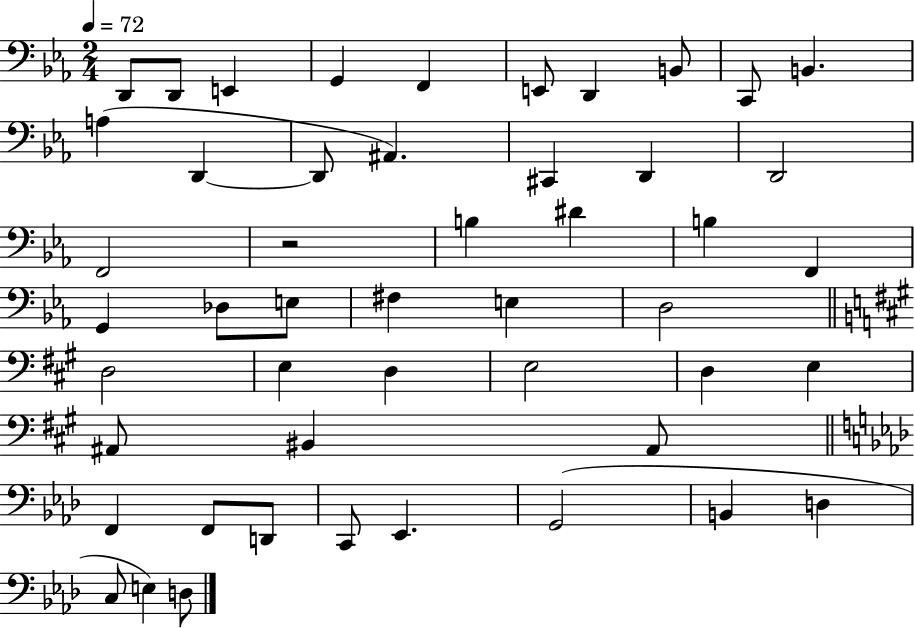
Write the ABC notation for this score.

X:1
T:
M:2/4
L:1/8
Q:1/4=72
K:Eb clef=bass
D,, D,, =E,,2 | G,,2 F,,2 | =E,, D,,2 =B,, | C,, =B,,3 |
(=A,2 D,,2- | D,, ^A,,3) | ^C,,2 D,,2 | D,,4 |
F,,4 | z4 | =B,2 ^D2 | =B,2 F,,2 |
G,,2 _D, =E, | ^F,2 =E,2 | D,4 ||
K:A clef=bass
D,4 | E,2 D,2 | E,4 | D,2 E,2 |
^A,, ^B,,2 ^A,, ||
K:Ab clef=bass
F,,2 F,, =D,, | C,, E,,3 | (G,,4 | =B,,2 =D,2 |
C, =E,2) =D, |]